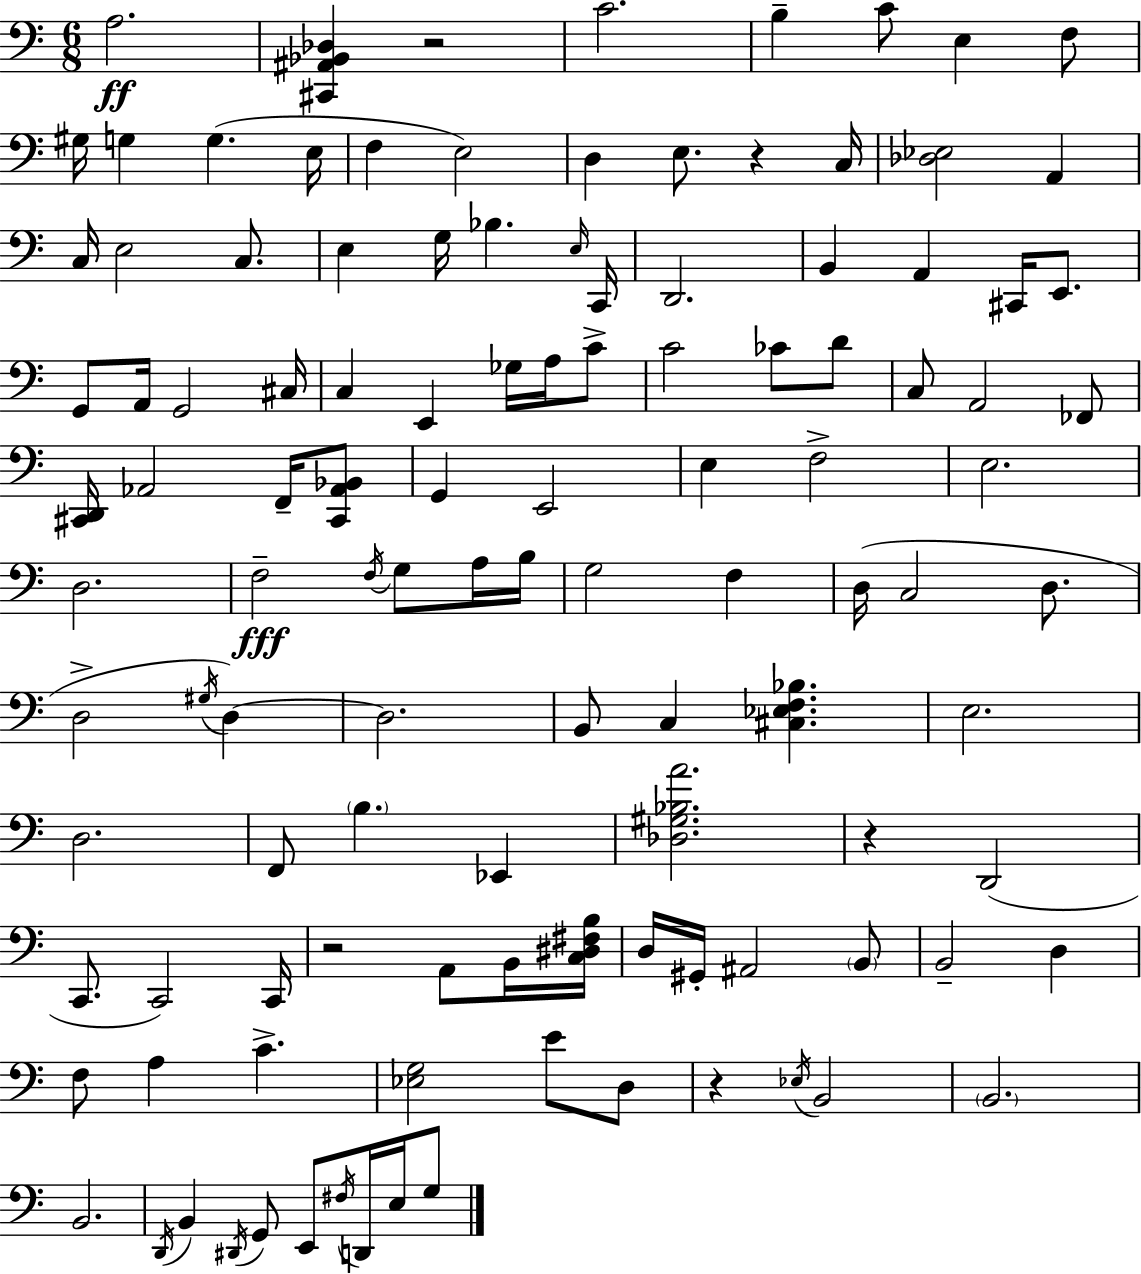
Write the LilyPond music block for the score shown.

{
  \clef bass
  \numericTimeSignature
  \time 6/8
  \key c \major
  a2.\ff | <cis, ais, bes, des>4 r2 | c'2. | b4-- c'8 e4 f8 | \break gis16 g4 g4.( e16 | f4 e2) | d4 e8. r4 c16 | <des ees>2 a,4 | \break c16 e2 c8. | e4 g16 bes4. \grace { e16 } c,16 | d,2. | b,4 a,4 cis,16 e,8. | \break g,8 a,16 g,2 cis16 | c4 e,4 ges16 a16 c'8-> | c'2 ces'8 d'8 | c8 a,2 fes,8 | \break <cis, d,>16 aes,2 f,16-- <cis, aes, bes,>8 | g,4 e,2 | e4 f2-> | e2. | \break d2. | f2--\fff \acciaccatura { f16 } g8 a16 b16 | g2 f4 | d16( c2 d8. | \break d2-> \acciaccatura { gis16 } d4~) | d2. | b,8 c4 <cis ees f bes>4. | e2. | \break d2. | f,8 \parenthesize b4. ees,4 | <des gis bes a'>2. | r4 d,2( | \break c,8. c,2) c,16 | r2 a,8 b,16 <c dis fis b>16 | d16 gis,16-. ais,2 \parenthesize b,8 | b,2-- d4 | \break f8 a4 c'4.-> | <ees g>2 e'8 d8 | r4 \acciaccatura { ees16 } b,2 | \parenthesize b,2. | \break b,2. | \acciaccatura { d,16 } b,4 \acciaccatura { dis,16 } g,8 e,8 \acciaccatura { fis16 } d,16 e16 g8 | \bar "|."
}